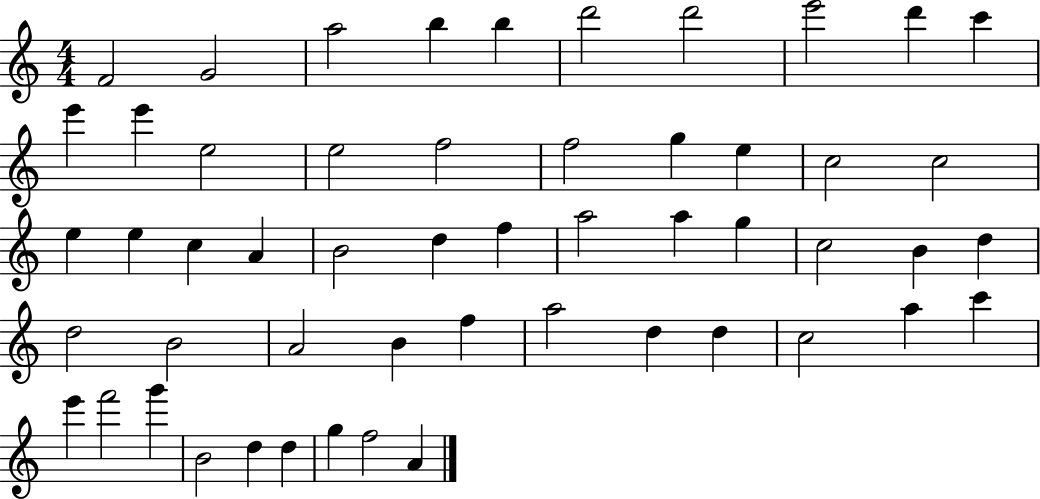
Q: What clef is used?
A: treble